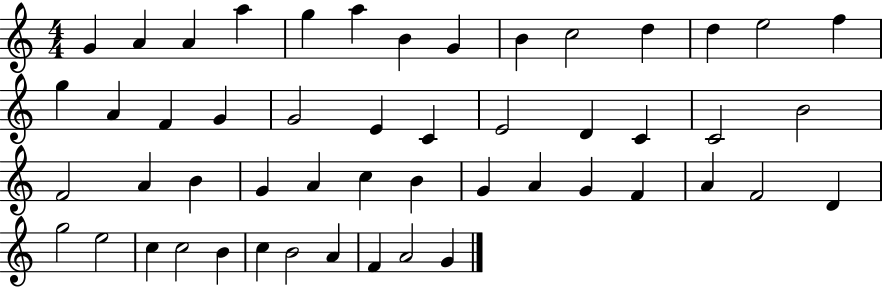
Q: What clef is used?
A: treble